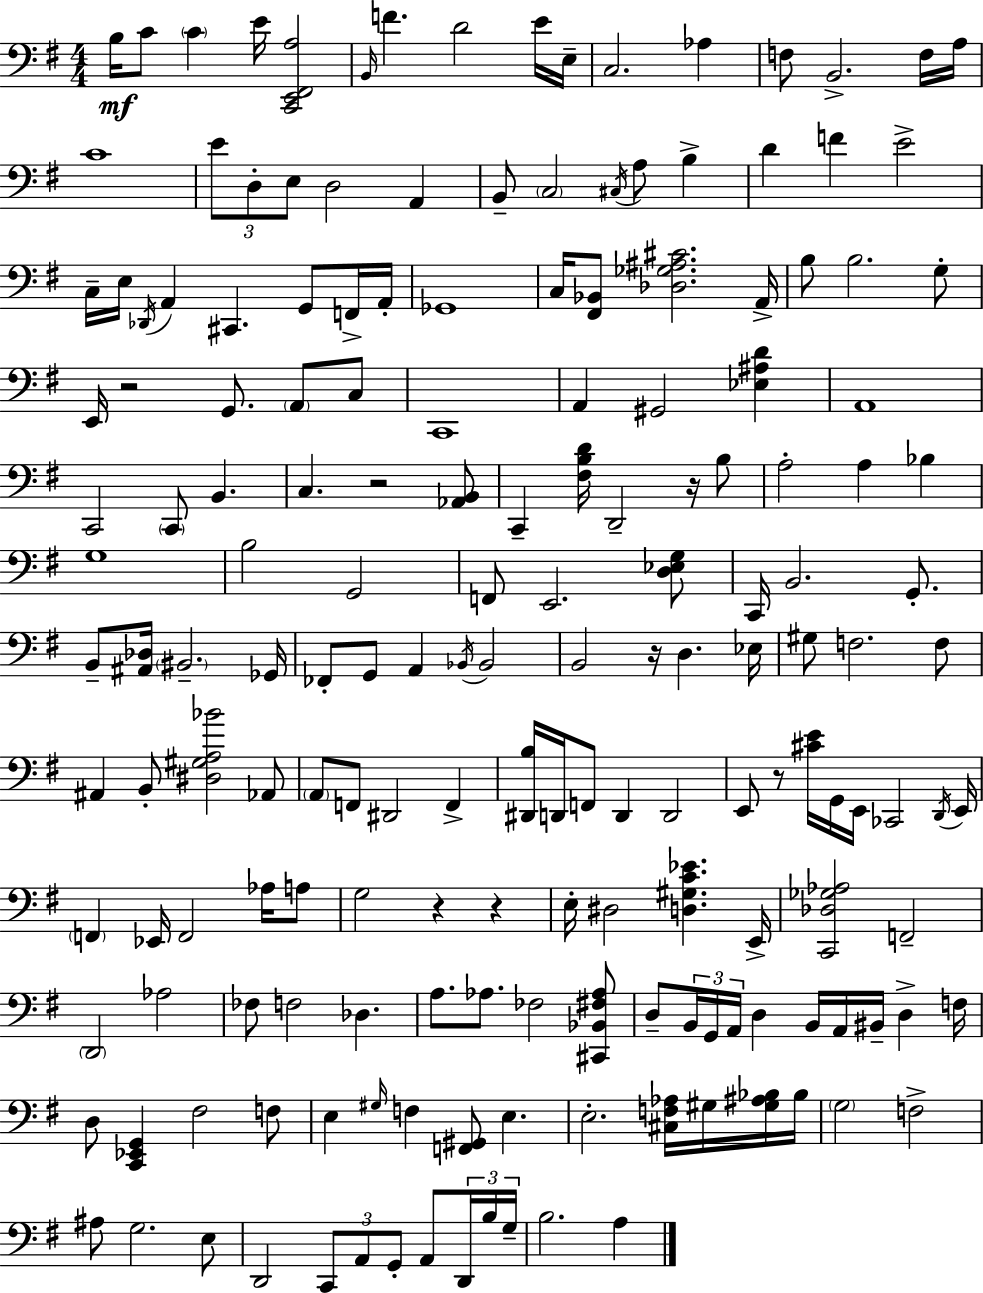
{
  \clef bass
  \numericTimeSignature
  \time 4/4
  \key g \major
  b16\mf c'8 \parenthesize c'4 e'16 <c, e, fis, a>2 | \grace { b,16 } f'4. d'2 e'16 e16-- | c2. aes4 | f8 b,2.-> f16 a16 | \break c'1 | \tuplet 3/2 { e'8 d8-. e8 } d2 a,4 | b,8-- \parenthesize c2 \acciaccatura { cis16 } a8 b4-> | d'4 f'4 e'2-> | \break c16-- e16 \acciaccatura { des,16 } a,4 cis,4. g,8 f,16-> a,16-. | ges,1 | c16 <fis, bes,>8 <des ges ais cis'>2. a,16-> | b8 b2. g8-. | \break e,16 r2 g,8. \parenthesize a,8 c8 | c,1 | a,4 gis,2 <ees ais d'>4 | a,1 | \break c,2 \parenthesize c,8 b,4. | c4. r2 <aes, b,>8 | c,4-- <fis b d'>16 d,2-- r16 b8 | a2-. a4 bes4 | \break g1 | b2 g,2 | f,8 e,2. <d ees g>8 | c,16 b,2. g,8.-. | \break b,8-- <ais, des>16 \parenthesize bis,2.-- ges,16 | fes,8-. g,8 a,4 \acciaccatura { bes,16 } bes,2 | b,2 r16 d4. ees16 | gis8 f2. f8 | \break ais,4 b,8-. <dis gis a bes'>2 aes,8 | \parenthesize a,8 f,8 dis,2 f,4-> | <dis, b>16 d,16 f,8 d,4 d,2 | e,8 r8 <cis' e'>16 g,16 e,16 ces,2 \acciaccatura { d,16 } e,16 | \break \parenthesize f,4 ees,16 f,2 aes16 a8 | g2 r4 r4 | e16-. dis2 <d gis c' ees'>4. e,16-> | <c, des ges aes>2 f,2-- | \break \parenthesize d,2 aes2 | fes8 f2 des4. | a8. aes8. fes2 <cis, bes, fis aes>8 | d8-- \tuplet 3/2 { b,16 g,16 a,16 } d4 b,16 a,16 bis,16-- d4-> f16 | \break d8 <c, ees, g,>4 fis2 f8 | e4 \grace { gis16 } f4 <f, gis,>8 e4. | e2.-. <cis f aes>16 gis16 <gis ais bes>16 bes16 | \parenthesize g2 f2-> | \break ais8 g2. e8 | d,2 \tuplet 3/2 { c,8 a,8 g,8-. } a,8 \tuplet 3/2 { d,16 b16 g16-- } | b2. a4 | \bar "|."
}